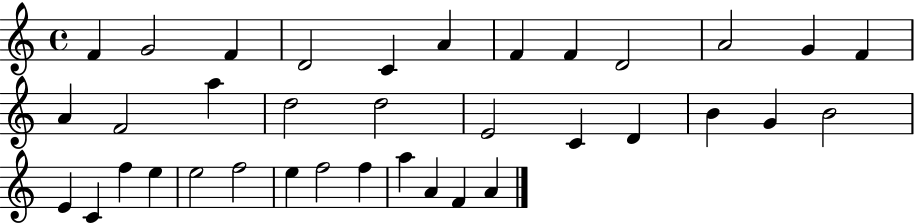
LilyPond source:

{
  \clef treble
  \time 4/4
  \defaultTimeSignature
  \key c \major
  f'4 g'2 f'4 | d'2 c'4 a'4 | f'4 f'4 d'2 | a'2 g'4 f'4 | \break a'4 f'2 a''4 | d''2 d''2 | e'2 c'4 d'4 | b'4 g'4 b'2 | \break e'4 c'4 f''4 e''4 | e''2 f''2 | e''4 f''2 f''4 | a''4 a'4 f'4 a'4 | \break \bar "|."
}